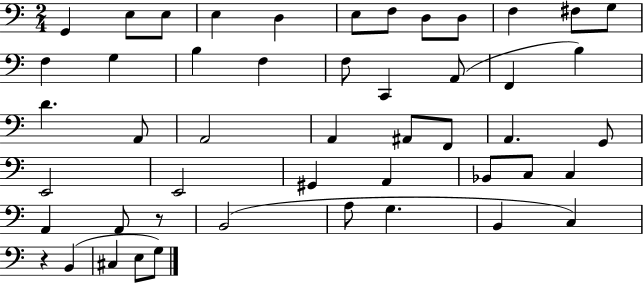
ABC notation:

X:1
T:
M:2/4
L:1/8
K:C clef=bass
G,,2 E, E, | E,2 D,2 | E, F, D, D, | F,2 ^F, G, |
F,2 G,2 | B,2 F,2 | F, C,,2 (A,, | F,,2 B,2) |
D3 A,, | A,,4 | A,,2 ^A,, F,, | A,,3 G,, |
E,,4 | E,,4 | ^G,,2 A,,2 | _B,, C, C,2 |
A,,2 A,, z | (B,,4 | A, G,3 | B,,2 C,2) |
z2 (B,,2 | ^C,2 E, G,) |]